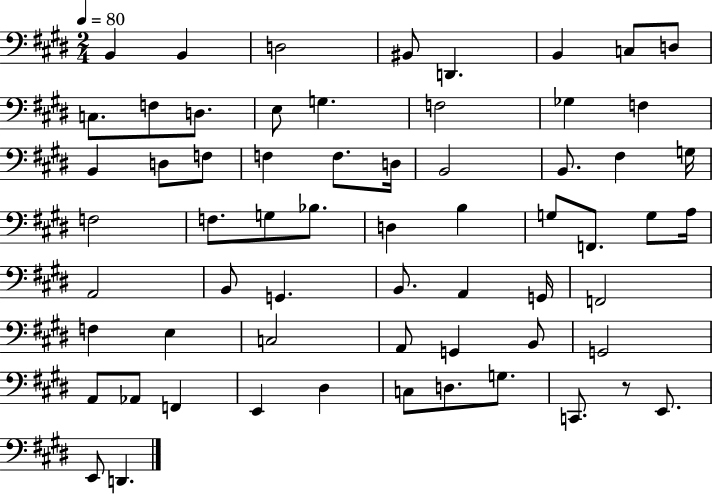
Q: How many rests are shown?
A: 1